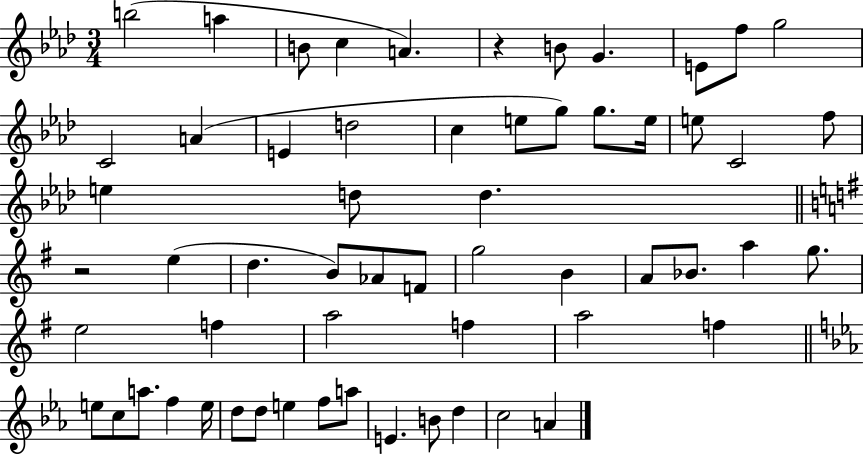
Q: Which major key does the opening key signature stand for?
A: Ab major